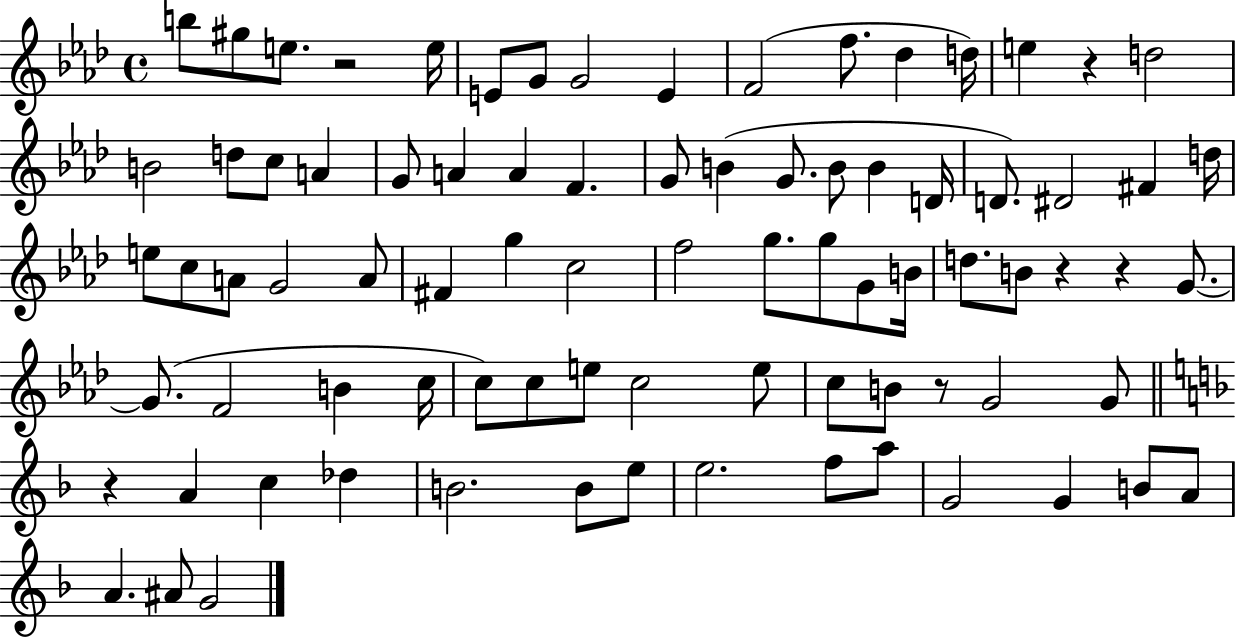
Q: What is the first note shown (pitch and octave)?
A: B5